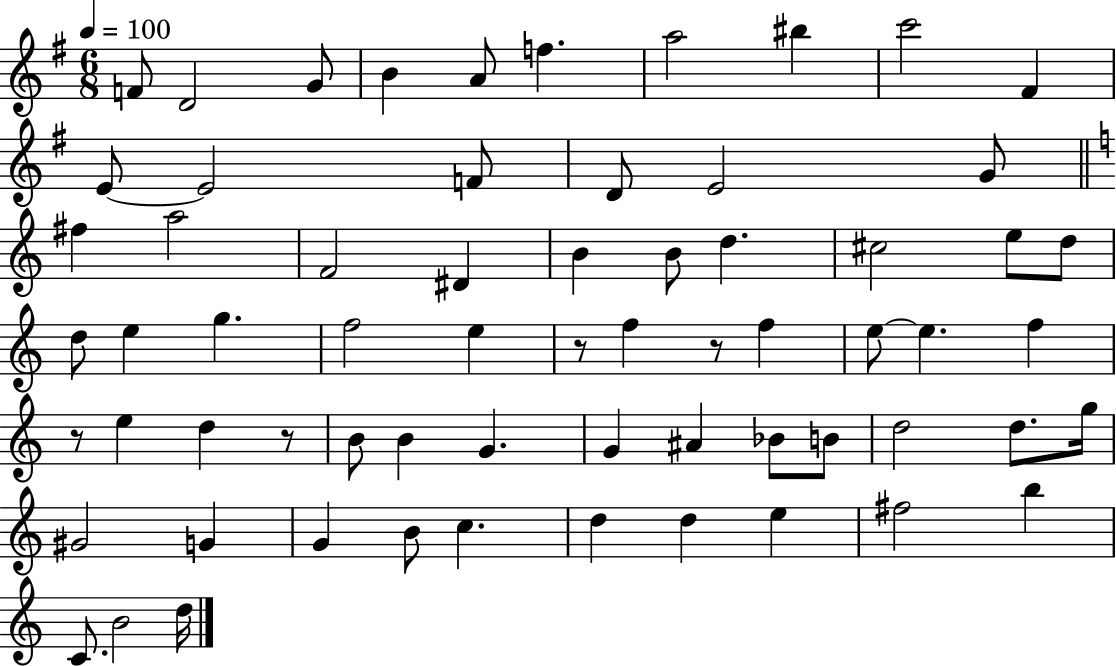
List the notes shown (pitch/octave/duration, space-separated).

F4/e D4/h G4/e B4/q A4/e F5/q. A5/h B#5/q C6/h F#4/q E4/e E4/h F4/e D4/e E4/h G4/e F#5/q A5/h F4/h D#4/q B4/q B4/e D5/q. C#5/h E5/e D5/e D5/e E5/q G5/q. F5/h E5/q R/e F5/q R/e F5/q E5/e E5/q. F5/q R/e E5/q D5/q R/e B4/e B4/q G4/q. G4/q A#4/q Bb4/e B4/e D5/h D5/e. G5/s G#4/h G4/q G4/q B4/e C5/q. D5/q D5/q E5/q F#5/h B5/q C4/e. B4/h D5/s